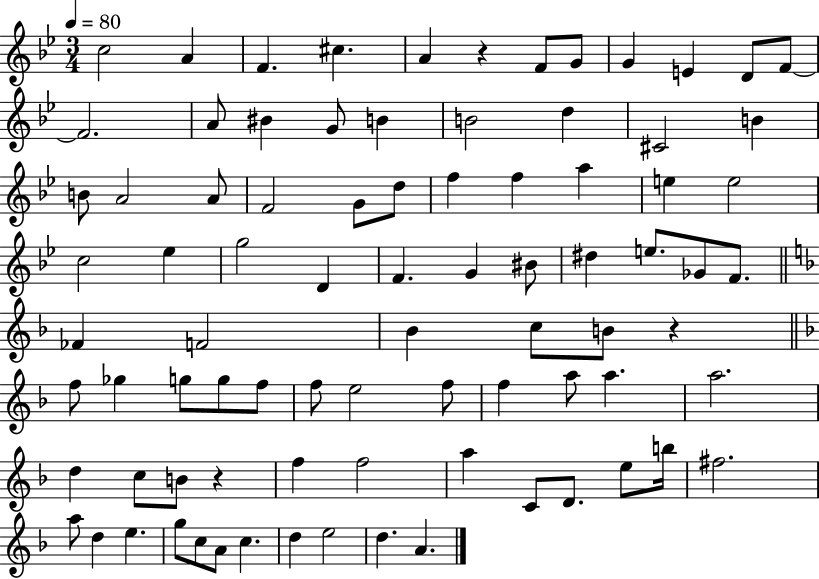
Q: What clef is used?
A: treble